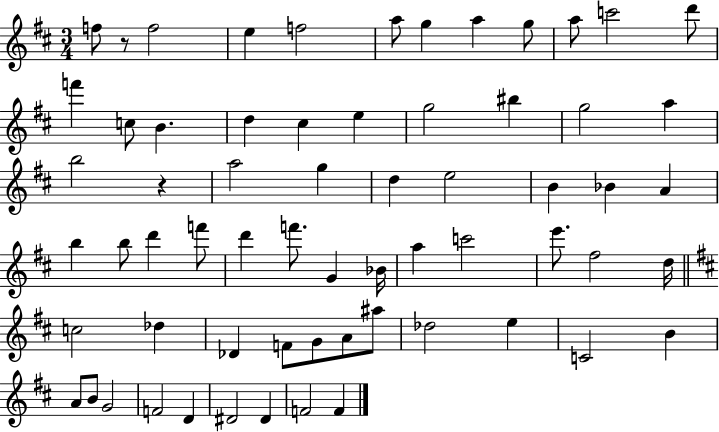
X:1
T:
M:3/4
L:1/8
K:D
=f z =f4 | e2 =f4 | a g2 a2 g | a =c'4 d' |
=f'2 =c B3 | d2 c2 e2 | g4 ^b2 | g4 a2 |
b4 z2 | a4 g2 | d2 e4 | B2 _B2 A2 |
b2 b d'2 =f' | d'2 =f'3/2 G2 _B/2 | a2 =c'4 | e'3/2 f4 d/2 ||
K:Bm
=c4 _d2 | _D2 =F G A ^a | _d4 e2 | =C4 B2 |
A B G4 | =F4 D2 | ^D4 ^D2 | =F4 =F2 |]